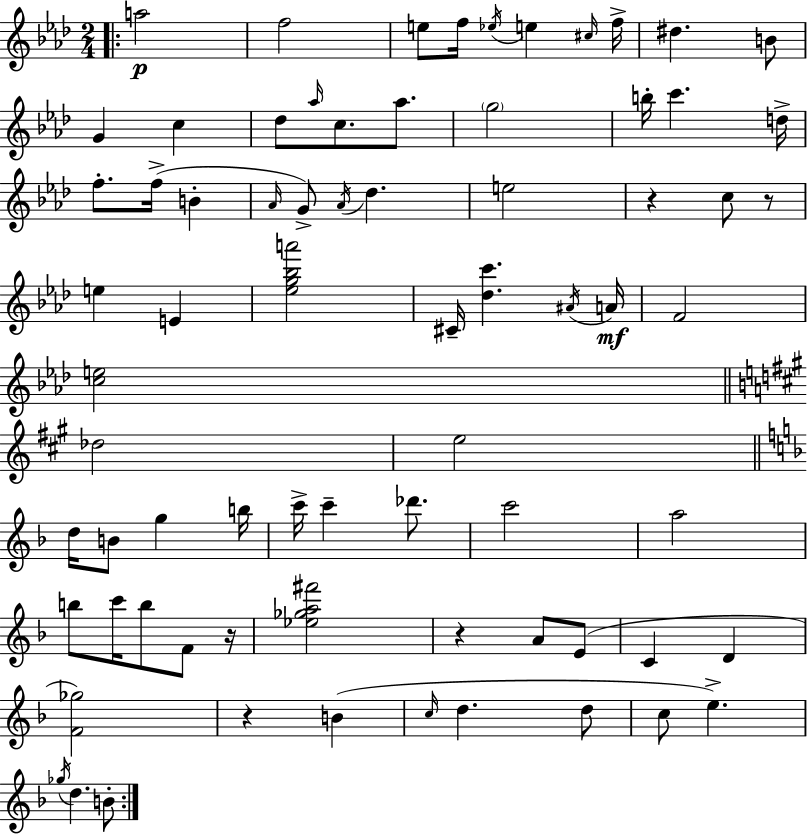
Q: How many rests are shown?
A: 5